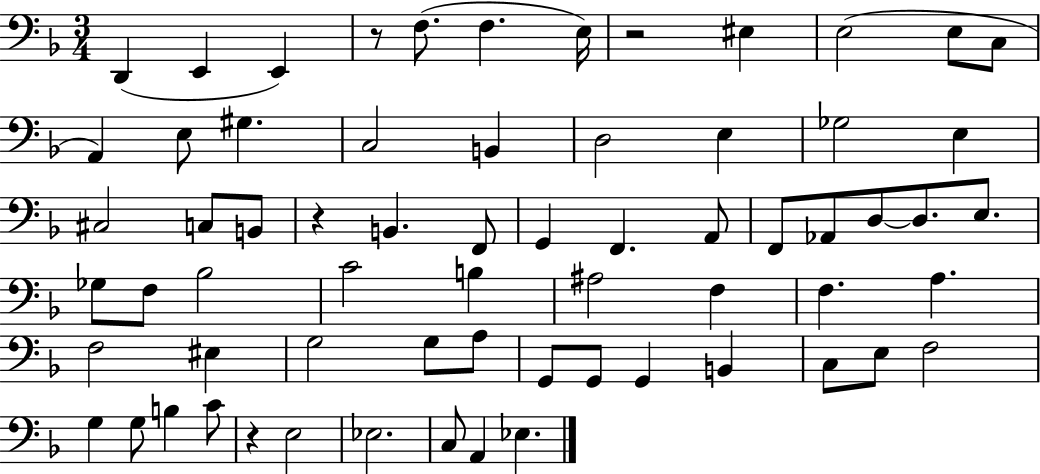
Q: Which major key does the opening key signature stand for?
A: F major